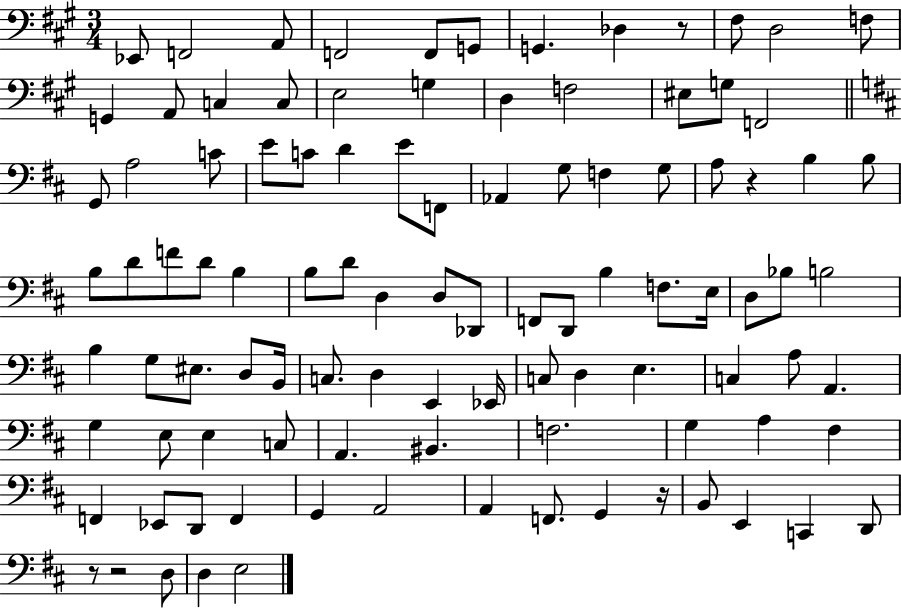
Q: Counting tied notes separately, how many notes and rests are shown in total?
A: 101